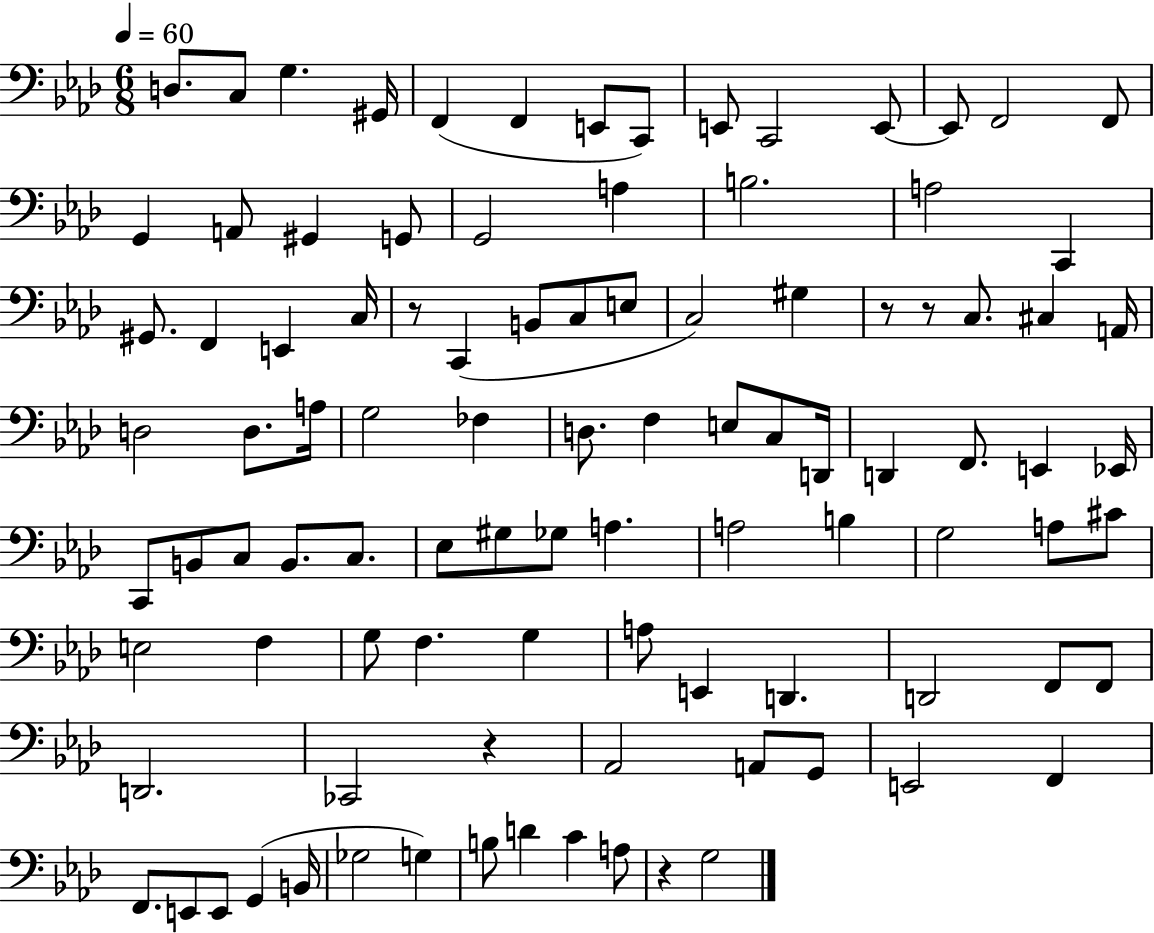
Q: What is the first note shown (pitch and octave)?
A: D3